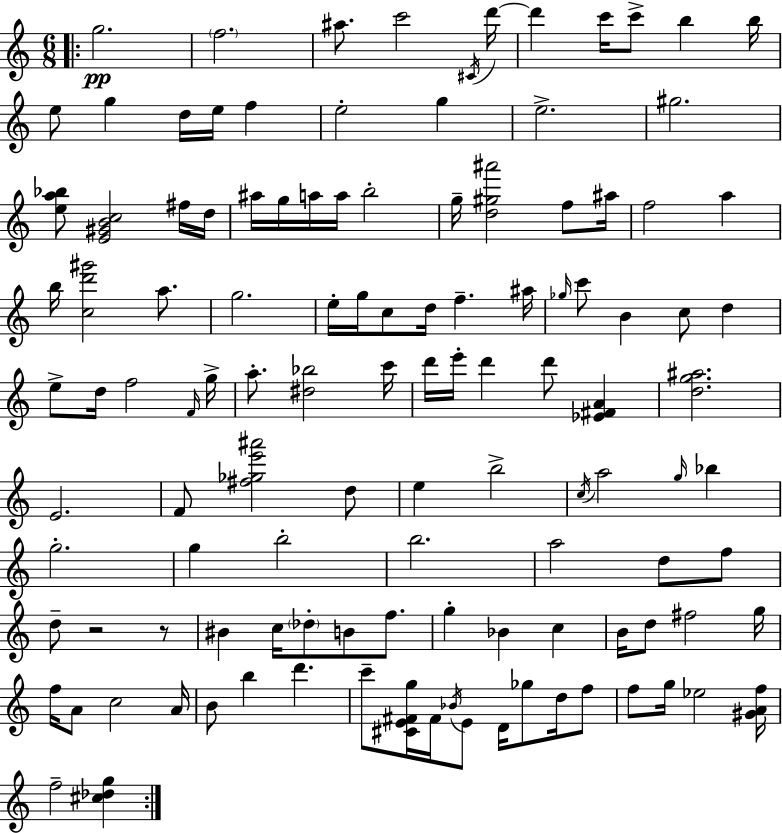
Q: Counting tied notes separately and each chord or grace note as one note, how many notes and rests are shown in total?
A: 118